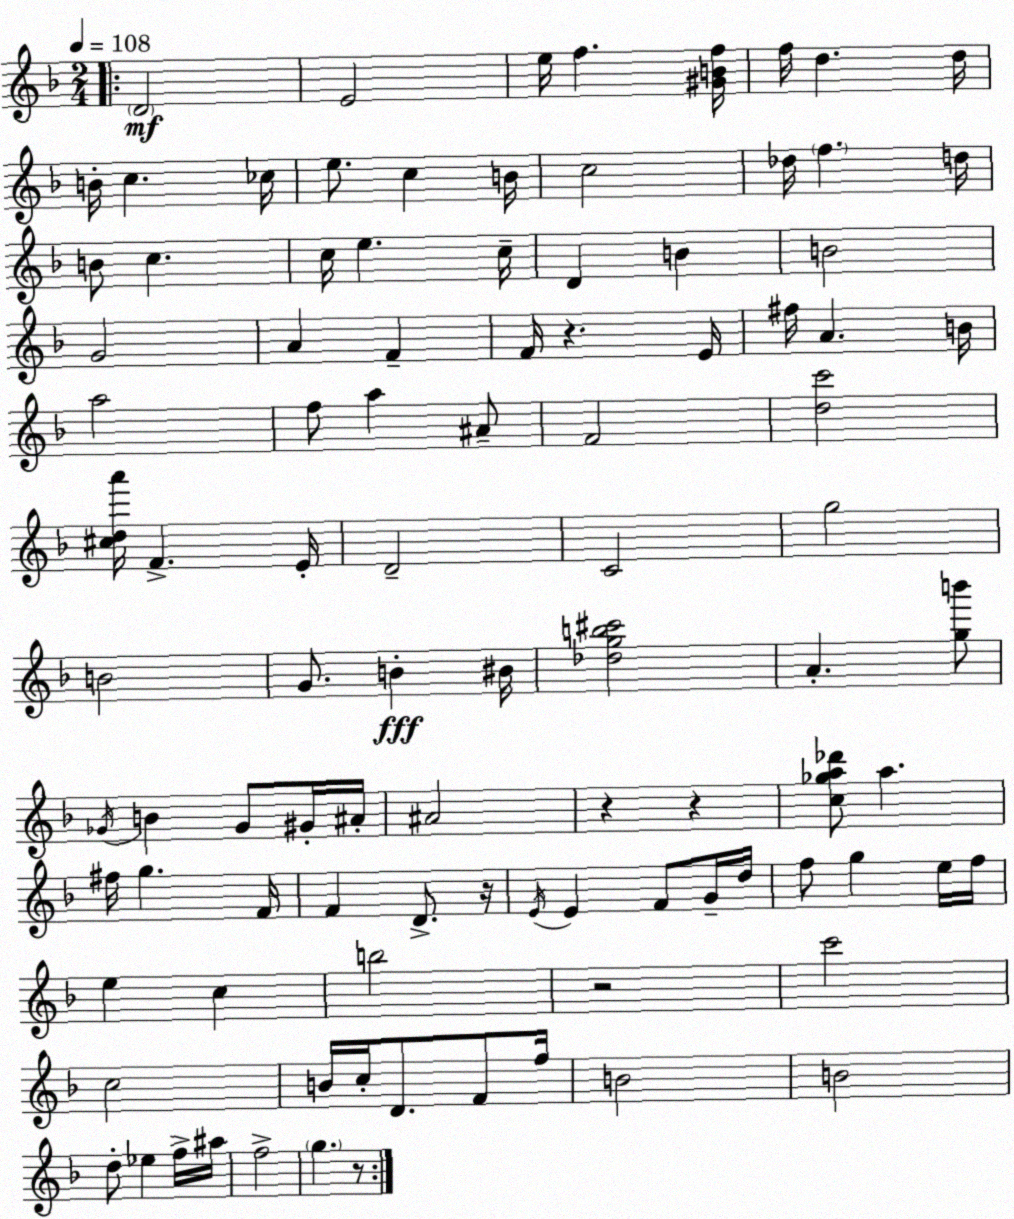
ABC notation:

X:1
T:
M:2/4
L:1/8
Q:1/4=108
K:Dm
|: !mf!D4 | E4 | e/2 f3 [^G=Bf]/2 | f/2 d3 d/2 |
.=B/2 c3 _c/2 | e3/2 c2 =B/2 | c4 | _d/2 f3 =d/2 |
=B c3 | c/2 e3 !tenuto!c/2 | D2 =B2 | =B4 |
G4 | A2 !tenuto!F2 | F/2 z3 E/2 | ^f/2 A3 =B/2 |
a4 | f a2 !tenuto!^A | F4 | [dc']4 |
[^cda']/2 !accent!F3 .E/2 | !tenuto!D4 | C4 | g4 |
=B4 | G3/2 !fff!.=B2 ^B/2 | [_dg=b^c']4 | .A3 [g=b'] |
{/_G/2} =B2 _G .^G/2 .^A/2 | ^A4 | z2 z2 | [c_ga_d'] a3 |
^f/2 g3 =F/2 | F2 !accent!D3/2 z/2 | {/E/2} E2 F !tenuto!G/2 d/2 | f g2 e/2 f/2 |
e2 c2 | =b4 | z4 | c'4 |
c4 | =B/2 .c/2 D3/2 F f/2 | =B4 | =B4 |
.d _e2 !accent!f/2 ^a/2 | !accent!f4 | g3 z :|